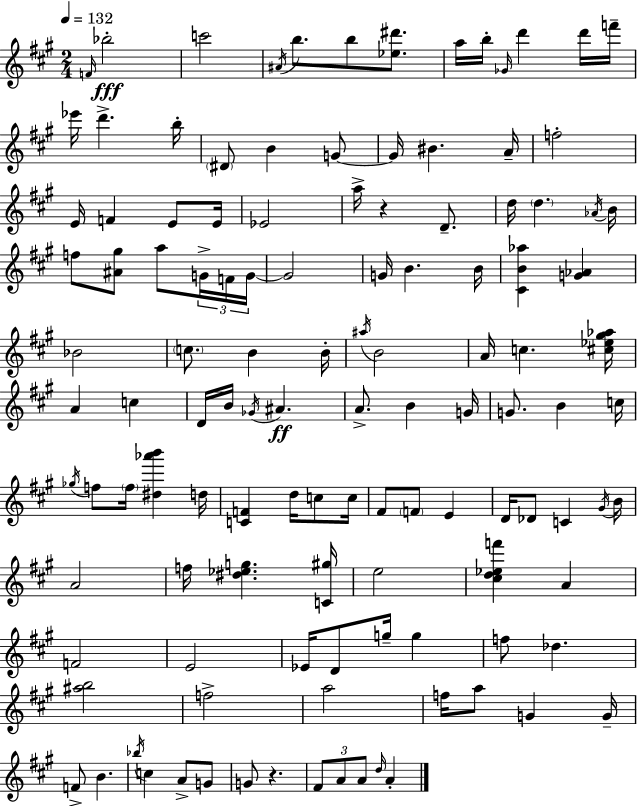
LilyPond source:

{
  \clef treble
  \numericTimeSignature
  \time 2/4
  \key a \major
  \tempo 4 = 132
  \grace { f'16 }\fff bes''2-. | c'''2 | \acciaccatura { ais'16 } b''8. b''8 <ees'' dis'''>8. | a''16 b''16-. \grace { ges'16 } d'''4 d'''16 f'''16-- | \break ees'''16 d'''4.-> b''16-. | \parenthesize dis'8 b'4 g'8~ | g'16 bis'4. a'16-- | f''2-. | \break e'16 f'4 e'8 e'16 | ees'2 | a''16-> r4 d'8.-- | d''16 \parenthesize d''4. \acciaccatura { aes'16 } b'16 | \break f''8 <ais' gis''>8 a''8 \tuplet 3/2 { g'16-> f'16 g'16~ } | g'2 | g'16 b'4. b'16 | <cis' b' aes''>4 <g' aes'>4 | \break bes'2 | \parenthesize c''8. b'4 b'16-. | \acciaccatura { ais''16 } b'2 | a'16 c''4. <cis'' ees'' gis'' aes''>16 | \break a'4 c''4 | d'16 b'16 \acciaccatura { ges'16 }\ff ais'4. | a'8.-> b'4 g'16 | g'8. b'4 c''16 | \break \acciaccatura { ges''16 } f''8 \parenthesize f''16 <dis'' aes''' b'''>4 d''16 | <c' f'>4 d''16 c''8 c''16 | fis'8 \parenthesize f'8 e'4 | d'16 des'8 c'4 \acciaccatura { gis'16 } b'16 | \break a'2 | f''16 <dis'' ees'' g''>4. <c' gis''>16 | e''2 | <cis'' d'' ees'' f'''>4 a'4 | \break f'2 | e'2 | ees'16 d'8 g''16-- g''4 | f''8 des''4. | \break <ais'' b''>2 | f''2-> | a''2 | f''16 a''8 g'4 g'16-- | \break f'8-> b'4. | \acciaccatura { bes''16 } c''4 a'8-> g'8 | g'8 r4. | \tuplet 3/2 { fis'8 a'8 a'8 } \grace { d''16 } a'4-. | \break \bar "|."
}